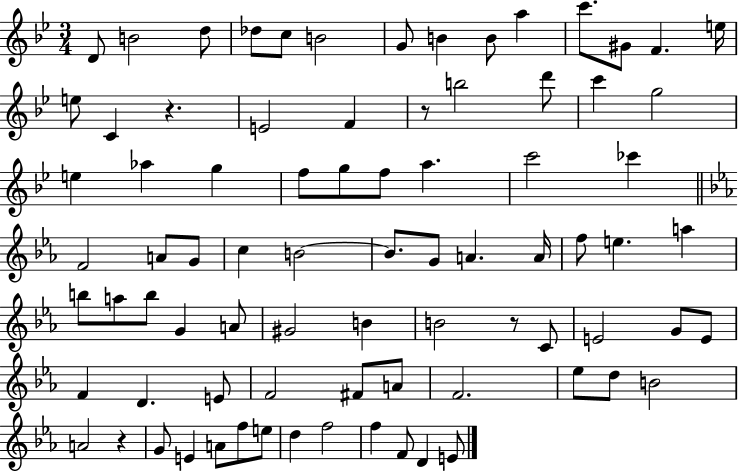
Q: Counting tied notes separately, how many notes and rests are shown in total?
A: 81